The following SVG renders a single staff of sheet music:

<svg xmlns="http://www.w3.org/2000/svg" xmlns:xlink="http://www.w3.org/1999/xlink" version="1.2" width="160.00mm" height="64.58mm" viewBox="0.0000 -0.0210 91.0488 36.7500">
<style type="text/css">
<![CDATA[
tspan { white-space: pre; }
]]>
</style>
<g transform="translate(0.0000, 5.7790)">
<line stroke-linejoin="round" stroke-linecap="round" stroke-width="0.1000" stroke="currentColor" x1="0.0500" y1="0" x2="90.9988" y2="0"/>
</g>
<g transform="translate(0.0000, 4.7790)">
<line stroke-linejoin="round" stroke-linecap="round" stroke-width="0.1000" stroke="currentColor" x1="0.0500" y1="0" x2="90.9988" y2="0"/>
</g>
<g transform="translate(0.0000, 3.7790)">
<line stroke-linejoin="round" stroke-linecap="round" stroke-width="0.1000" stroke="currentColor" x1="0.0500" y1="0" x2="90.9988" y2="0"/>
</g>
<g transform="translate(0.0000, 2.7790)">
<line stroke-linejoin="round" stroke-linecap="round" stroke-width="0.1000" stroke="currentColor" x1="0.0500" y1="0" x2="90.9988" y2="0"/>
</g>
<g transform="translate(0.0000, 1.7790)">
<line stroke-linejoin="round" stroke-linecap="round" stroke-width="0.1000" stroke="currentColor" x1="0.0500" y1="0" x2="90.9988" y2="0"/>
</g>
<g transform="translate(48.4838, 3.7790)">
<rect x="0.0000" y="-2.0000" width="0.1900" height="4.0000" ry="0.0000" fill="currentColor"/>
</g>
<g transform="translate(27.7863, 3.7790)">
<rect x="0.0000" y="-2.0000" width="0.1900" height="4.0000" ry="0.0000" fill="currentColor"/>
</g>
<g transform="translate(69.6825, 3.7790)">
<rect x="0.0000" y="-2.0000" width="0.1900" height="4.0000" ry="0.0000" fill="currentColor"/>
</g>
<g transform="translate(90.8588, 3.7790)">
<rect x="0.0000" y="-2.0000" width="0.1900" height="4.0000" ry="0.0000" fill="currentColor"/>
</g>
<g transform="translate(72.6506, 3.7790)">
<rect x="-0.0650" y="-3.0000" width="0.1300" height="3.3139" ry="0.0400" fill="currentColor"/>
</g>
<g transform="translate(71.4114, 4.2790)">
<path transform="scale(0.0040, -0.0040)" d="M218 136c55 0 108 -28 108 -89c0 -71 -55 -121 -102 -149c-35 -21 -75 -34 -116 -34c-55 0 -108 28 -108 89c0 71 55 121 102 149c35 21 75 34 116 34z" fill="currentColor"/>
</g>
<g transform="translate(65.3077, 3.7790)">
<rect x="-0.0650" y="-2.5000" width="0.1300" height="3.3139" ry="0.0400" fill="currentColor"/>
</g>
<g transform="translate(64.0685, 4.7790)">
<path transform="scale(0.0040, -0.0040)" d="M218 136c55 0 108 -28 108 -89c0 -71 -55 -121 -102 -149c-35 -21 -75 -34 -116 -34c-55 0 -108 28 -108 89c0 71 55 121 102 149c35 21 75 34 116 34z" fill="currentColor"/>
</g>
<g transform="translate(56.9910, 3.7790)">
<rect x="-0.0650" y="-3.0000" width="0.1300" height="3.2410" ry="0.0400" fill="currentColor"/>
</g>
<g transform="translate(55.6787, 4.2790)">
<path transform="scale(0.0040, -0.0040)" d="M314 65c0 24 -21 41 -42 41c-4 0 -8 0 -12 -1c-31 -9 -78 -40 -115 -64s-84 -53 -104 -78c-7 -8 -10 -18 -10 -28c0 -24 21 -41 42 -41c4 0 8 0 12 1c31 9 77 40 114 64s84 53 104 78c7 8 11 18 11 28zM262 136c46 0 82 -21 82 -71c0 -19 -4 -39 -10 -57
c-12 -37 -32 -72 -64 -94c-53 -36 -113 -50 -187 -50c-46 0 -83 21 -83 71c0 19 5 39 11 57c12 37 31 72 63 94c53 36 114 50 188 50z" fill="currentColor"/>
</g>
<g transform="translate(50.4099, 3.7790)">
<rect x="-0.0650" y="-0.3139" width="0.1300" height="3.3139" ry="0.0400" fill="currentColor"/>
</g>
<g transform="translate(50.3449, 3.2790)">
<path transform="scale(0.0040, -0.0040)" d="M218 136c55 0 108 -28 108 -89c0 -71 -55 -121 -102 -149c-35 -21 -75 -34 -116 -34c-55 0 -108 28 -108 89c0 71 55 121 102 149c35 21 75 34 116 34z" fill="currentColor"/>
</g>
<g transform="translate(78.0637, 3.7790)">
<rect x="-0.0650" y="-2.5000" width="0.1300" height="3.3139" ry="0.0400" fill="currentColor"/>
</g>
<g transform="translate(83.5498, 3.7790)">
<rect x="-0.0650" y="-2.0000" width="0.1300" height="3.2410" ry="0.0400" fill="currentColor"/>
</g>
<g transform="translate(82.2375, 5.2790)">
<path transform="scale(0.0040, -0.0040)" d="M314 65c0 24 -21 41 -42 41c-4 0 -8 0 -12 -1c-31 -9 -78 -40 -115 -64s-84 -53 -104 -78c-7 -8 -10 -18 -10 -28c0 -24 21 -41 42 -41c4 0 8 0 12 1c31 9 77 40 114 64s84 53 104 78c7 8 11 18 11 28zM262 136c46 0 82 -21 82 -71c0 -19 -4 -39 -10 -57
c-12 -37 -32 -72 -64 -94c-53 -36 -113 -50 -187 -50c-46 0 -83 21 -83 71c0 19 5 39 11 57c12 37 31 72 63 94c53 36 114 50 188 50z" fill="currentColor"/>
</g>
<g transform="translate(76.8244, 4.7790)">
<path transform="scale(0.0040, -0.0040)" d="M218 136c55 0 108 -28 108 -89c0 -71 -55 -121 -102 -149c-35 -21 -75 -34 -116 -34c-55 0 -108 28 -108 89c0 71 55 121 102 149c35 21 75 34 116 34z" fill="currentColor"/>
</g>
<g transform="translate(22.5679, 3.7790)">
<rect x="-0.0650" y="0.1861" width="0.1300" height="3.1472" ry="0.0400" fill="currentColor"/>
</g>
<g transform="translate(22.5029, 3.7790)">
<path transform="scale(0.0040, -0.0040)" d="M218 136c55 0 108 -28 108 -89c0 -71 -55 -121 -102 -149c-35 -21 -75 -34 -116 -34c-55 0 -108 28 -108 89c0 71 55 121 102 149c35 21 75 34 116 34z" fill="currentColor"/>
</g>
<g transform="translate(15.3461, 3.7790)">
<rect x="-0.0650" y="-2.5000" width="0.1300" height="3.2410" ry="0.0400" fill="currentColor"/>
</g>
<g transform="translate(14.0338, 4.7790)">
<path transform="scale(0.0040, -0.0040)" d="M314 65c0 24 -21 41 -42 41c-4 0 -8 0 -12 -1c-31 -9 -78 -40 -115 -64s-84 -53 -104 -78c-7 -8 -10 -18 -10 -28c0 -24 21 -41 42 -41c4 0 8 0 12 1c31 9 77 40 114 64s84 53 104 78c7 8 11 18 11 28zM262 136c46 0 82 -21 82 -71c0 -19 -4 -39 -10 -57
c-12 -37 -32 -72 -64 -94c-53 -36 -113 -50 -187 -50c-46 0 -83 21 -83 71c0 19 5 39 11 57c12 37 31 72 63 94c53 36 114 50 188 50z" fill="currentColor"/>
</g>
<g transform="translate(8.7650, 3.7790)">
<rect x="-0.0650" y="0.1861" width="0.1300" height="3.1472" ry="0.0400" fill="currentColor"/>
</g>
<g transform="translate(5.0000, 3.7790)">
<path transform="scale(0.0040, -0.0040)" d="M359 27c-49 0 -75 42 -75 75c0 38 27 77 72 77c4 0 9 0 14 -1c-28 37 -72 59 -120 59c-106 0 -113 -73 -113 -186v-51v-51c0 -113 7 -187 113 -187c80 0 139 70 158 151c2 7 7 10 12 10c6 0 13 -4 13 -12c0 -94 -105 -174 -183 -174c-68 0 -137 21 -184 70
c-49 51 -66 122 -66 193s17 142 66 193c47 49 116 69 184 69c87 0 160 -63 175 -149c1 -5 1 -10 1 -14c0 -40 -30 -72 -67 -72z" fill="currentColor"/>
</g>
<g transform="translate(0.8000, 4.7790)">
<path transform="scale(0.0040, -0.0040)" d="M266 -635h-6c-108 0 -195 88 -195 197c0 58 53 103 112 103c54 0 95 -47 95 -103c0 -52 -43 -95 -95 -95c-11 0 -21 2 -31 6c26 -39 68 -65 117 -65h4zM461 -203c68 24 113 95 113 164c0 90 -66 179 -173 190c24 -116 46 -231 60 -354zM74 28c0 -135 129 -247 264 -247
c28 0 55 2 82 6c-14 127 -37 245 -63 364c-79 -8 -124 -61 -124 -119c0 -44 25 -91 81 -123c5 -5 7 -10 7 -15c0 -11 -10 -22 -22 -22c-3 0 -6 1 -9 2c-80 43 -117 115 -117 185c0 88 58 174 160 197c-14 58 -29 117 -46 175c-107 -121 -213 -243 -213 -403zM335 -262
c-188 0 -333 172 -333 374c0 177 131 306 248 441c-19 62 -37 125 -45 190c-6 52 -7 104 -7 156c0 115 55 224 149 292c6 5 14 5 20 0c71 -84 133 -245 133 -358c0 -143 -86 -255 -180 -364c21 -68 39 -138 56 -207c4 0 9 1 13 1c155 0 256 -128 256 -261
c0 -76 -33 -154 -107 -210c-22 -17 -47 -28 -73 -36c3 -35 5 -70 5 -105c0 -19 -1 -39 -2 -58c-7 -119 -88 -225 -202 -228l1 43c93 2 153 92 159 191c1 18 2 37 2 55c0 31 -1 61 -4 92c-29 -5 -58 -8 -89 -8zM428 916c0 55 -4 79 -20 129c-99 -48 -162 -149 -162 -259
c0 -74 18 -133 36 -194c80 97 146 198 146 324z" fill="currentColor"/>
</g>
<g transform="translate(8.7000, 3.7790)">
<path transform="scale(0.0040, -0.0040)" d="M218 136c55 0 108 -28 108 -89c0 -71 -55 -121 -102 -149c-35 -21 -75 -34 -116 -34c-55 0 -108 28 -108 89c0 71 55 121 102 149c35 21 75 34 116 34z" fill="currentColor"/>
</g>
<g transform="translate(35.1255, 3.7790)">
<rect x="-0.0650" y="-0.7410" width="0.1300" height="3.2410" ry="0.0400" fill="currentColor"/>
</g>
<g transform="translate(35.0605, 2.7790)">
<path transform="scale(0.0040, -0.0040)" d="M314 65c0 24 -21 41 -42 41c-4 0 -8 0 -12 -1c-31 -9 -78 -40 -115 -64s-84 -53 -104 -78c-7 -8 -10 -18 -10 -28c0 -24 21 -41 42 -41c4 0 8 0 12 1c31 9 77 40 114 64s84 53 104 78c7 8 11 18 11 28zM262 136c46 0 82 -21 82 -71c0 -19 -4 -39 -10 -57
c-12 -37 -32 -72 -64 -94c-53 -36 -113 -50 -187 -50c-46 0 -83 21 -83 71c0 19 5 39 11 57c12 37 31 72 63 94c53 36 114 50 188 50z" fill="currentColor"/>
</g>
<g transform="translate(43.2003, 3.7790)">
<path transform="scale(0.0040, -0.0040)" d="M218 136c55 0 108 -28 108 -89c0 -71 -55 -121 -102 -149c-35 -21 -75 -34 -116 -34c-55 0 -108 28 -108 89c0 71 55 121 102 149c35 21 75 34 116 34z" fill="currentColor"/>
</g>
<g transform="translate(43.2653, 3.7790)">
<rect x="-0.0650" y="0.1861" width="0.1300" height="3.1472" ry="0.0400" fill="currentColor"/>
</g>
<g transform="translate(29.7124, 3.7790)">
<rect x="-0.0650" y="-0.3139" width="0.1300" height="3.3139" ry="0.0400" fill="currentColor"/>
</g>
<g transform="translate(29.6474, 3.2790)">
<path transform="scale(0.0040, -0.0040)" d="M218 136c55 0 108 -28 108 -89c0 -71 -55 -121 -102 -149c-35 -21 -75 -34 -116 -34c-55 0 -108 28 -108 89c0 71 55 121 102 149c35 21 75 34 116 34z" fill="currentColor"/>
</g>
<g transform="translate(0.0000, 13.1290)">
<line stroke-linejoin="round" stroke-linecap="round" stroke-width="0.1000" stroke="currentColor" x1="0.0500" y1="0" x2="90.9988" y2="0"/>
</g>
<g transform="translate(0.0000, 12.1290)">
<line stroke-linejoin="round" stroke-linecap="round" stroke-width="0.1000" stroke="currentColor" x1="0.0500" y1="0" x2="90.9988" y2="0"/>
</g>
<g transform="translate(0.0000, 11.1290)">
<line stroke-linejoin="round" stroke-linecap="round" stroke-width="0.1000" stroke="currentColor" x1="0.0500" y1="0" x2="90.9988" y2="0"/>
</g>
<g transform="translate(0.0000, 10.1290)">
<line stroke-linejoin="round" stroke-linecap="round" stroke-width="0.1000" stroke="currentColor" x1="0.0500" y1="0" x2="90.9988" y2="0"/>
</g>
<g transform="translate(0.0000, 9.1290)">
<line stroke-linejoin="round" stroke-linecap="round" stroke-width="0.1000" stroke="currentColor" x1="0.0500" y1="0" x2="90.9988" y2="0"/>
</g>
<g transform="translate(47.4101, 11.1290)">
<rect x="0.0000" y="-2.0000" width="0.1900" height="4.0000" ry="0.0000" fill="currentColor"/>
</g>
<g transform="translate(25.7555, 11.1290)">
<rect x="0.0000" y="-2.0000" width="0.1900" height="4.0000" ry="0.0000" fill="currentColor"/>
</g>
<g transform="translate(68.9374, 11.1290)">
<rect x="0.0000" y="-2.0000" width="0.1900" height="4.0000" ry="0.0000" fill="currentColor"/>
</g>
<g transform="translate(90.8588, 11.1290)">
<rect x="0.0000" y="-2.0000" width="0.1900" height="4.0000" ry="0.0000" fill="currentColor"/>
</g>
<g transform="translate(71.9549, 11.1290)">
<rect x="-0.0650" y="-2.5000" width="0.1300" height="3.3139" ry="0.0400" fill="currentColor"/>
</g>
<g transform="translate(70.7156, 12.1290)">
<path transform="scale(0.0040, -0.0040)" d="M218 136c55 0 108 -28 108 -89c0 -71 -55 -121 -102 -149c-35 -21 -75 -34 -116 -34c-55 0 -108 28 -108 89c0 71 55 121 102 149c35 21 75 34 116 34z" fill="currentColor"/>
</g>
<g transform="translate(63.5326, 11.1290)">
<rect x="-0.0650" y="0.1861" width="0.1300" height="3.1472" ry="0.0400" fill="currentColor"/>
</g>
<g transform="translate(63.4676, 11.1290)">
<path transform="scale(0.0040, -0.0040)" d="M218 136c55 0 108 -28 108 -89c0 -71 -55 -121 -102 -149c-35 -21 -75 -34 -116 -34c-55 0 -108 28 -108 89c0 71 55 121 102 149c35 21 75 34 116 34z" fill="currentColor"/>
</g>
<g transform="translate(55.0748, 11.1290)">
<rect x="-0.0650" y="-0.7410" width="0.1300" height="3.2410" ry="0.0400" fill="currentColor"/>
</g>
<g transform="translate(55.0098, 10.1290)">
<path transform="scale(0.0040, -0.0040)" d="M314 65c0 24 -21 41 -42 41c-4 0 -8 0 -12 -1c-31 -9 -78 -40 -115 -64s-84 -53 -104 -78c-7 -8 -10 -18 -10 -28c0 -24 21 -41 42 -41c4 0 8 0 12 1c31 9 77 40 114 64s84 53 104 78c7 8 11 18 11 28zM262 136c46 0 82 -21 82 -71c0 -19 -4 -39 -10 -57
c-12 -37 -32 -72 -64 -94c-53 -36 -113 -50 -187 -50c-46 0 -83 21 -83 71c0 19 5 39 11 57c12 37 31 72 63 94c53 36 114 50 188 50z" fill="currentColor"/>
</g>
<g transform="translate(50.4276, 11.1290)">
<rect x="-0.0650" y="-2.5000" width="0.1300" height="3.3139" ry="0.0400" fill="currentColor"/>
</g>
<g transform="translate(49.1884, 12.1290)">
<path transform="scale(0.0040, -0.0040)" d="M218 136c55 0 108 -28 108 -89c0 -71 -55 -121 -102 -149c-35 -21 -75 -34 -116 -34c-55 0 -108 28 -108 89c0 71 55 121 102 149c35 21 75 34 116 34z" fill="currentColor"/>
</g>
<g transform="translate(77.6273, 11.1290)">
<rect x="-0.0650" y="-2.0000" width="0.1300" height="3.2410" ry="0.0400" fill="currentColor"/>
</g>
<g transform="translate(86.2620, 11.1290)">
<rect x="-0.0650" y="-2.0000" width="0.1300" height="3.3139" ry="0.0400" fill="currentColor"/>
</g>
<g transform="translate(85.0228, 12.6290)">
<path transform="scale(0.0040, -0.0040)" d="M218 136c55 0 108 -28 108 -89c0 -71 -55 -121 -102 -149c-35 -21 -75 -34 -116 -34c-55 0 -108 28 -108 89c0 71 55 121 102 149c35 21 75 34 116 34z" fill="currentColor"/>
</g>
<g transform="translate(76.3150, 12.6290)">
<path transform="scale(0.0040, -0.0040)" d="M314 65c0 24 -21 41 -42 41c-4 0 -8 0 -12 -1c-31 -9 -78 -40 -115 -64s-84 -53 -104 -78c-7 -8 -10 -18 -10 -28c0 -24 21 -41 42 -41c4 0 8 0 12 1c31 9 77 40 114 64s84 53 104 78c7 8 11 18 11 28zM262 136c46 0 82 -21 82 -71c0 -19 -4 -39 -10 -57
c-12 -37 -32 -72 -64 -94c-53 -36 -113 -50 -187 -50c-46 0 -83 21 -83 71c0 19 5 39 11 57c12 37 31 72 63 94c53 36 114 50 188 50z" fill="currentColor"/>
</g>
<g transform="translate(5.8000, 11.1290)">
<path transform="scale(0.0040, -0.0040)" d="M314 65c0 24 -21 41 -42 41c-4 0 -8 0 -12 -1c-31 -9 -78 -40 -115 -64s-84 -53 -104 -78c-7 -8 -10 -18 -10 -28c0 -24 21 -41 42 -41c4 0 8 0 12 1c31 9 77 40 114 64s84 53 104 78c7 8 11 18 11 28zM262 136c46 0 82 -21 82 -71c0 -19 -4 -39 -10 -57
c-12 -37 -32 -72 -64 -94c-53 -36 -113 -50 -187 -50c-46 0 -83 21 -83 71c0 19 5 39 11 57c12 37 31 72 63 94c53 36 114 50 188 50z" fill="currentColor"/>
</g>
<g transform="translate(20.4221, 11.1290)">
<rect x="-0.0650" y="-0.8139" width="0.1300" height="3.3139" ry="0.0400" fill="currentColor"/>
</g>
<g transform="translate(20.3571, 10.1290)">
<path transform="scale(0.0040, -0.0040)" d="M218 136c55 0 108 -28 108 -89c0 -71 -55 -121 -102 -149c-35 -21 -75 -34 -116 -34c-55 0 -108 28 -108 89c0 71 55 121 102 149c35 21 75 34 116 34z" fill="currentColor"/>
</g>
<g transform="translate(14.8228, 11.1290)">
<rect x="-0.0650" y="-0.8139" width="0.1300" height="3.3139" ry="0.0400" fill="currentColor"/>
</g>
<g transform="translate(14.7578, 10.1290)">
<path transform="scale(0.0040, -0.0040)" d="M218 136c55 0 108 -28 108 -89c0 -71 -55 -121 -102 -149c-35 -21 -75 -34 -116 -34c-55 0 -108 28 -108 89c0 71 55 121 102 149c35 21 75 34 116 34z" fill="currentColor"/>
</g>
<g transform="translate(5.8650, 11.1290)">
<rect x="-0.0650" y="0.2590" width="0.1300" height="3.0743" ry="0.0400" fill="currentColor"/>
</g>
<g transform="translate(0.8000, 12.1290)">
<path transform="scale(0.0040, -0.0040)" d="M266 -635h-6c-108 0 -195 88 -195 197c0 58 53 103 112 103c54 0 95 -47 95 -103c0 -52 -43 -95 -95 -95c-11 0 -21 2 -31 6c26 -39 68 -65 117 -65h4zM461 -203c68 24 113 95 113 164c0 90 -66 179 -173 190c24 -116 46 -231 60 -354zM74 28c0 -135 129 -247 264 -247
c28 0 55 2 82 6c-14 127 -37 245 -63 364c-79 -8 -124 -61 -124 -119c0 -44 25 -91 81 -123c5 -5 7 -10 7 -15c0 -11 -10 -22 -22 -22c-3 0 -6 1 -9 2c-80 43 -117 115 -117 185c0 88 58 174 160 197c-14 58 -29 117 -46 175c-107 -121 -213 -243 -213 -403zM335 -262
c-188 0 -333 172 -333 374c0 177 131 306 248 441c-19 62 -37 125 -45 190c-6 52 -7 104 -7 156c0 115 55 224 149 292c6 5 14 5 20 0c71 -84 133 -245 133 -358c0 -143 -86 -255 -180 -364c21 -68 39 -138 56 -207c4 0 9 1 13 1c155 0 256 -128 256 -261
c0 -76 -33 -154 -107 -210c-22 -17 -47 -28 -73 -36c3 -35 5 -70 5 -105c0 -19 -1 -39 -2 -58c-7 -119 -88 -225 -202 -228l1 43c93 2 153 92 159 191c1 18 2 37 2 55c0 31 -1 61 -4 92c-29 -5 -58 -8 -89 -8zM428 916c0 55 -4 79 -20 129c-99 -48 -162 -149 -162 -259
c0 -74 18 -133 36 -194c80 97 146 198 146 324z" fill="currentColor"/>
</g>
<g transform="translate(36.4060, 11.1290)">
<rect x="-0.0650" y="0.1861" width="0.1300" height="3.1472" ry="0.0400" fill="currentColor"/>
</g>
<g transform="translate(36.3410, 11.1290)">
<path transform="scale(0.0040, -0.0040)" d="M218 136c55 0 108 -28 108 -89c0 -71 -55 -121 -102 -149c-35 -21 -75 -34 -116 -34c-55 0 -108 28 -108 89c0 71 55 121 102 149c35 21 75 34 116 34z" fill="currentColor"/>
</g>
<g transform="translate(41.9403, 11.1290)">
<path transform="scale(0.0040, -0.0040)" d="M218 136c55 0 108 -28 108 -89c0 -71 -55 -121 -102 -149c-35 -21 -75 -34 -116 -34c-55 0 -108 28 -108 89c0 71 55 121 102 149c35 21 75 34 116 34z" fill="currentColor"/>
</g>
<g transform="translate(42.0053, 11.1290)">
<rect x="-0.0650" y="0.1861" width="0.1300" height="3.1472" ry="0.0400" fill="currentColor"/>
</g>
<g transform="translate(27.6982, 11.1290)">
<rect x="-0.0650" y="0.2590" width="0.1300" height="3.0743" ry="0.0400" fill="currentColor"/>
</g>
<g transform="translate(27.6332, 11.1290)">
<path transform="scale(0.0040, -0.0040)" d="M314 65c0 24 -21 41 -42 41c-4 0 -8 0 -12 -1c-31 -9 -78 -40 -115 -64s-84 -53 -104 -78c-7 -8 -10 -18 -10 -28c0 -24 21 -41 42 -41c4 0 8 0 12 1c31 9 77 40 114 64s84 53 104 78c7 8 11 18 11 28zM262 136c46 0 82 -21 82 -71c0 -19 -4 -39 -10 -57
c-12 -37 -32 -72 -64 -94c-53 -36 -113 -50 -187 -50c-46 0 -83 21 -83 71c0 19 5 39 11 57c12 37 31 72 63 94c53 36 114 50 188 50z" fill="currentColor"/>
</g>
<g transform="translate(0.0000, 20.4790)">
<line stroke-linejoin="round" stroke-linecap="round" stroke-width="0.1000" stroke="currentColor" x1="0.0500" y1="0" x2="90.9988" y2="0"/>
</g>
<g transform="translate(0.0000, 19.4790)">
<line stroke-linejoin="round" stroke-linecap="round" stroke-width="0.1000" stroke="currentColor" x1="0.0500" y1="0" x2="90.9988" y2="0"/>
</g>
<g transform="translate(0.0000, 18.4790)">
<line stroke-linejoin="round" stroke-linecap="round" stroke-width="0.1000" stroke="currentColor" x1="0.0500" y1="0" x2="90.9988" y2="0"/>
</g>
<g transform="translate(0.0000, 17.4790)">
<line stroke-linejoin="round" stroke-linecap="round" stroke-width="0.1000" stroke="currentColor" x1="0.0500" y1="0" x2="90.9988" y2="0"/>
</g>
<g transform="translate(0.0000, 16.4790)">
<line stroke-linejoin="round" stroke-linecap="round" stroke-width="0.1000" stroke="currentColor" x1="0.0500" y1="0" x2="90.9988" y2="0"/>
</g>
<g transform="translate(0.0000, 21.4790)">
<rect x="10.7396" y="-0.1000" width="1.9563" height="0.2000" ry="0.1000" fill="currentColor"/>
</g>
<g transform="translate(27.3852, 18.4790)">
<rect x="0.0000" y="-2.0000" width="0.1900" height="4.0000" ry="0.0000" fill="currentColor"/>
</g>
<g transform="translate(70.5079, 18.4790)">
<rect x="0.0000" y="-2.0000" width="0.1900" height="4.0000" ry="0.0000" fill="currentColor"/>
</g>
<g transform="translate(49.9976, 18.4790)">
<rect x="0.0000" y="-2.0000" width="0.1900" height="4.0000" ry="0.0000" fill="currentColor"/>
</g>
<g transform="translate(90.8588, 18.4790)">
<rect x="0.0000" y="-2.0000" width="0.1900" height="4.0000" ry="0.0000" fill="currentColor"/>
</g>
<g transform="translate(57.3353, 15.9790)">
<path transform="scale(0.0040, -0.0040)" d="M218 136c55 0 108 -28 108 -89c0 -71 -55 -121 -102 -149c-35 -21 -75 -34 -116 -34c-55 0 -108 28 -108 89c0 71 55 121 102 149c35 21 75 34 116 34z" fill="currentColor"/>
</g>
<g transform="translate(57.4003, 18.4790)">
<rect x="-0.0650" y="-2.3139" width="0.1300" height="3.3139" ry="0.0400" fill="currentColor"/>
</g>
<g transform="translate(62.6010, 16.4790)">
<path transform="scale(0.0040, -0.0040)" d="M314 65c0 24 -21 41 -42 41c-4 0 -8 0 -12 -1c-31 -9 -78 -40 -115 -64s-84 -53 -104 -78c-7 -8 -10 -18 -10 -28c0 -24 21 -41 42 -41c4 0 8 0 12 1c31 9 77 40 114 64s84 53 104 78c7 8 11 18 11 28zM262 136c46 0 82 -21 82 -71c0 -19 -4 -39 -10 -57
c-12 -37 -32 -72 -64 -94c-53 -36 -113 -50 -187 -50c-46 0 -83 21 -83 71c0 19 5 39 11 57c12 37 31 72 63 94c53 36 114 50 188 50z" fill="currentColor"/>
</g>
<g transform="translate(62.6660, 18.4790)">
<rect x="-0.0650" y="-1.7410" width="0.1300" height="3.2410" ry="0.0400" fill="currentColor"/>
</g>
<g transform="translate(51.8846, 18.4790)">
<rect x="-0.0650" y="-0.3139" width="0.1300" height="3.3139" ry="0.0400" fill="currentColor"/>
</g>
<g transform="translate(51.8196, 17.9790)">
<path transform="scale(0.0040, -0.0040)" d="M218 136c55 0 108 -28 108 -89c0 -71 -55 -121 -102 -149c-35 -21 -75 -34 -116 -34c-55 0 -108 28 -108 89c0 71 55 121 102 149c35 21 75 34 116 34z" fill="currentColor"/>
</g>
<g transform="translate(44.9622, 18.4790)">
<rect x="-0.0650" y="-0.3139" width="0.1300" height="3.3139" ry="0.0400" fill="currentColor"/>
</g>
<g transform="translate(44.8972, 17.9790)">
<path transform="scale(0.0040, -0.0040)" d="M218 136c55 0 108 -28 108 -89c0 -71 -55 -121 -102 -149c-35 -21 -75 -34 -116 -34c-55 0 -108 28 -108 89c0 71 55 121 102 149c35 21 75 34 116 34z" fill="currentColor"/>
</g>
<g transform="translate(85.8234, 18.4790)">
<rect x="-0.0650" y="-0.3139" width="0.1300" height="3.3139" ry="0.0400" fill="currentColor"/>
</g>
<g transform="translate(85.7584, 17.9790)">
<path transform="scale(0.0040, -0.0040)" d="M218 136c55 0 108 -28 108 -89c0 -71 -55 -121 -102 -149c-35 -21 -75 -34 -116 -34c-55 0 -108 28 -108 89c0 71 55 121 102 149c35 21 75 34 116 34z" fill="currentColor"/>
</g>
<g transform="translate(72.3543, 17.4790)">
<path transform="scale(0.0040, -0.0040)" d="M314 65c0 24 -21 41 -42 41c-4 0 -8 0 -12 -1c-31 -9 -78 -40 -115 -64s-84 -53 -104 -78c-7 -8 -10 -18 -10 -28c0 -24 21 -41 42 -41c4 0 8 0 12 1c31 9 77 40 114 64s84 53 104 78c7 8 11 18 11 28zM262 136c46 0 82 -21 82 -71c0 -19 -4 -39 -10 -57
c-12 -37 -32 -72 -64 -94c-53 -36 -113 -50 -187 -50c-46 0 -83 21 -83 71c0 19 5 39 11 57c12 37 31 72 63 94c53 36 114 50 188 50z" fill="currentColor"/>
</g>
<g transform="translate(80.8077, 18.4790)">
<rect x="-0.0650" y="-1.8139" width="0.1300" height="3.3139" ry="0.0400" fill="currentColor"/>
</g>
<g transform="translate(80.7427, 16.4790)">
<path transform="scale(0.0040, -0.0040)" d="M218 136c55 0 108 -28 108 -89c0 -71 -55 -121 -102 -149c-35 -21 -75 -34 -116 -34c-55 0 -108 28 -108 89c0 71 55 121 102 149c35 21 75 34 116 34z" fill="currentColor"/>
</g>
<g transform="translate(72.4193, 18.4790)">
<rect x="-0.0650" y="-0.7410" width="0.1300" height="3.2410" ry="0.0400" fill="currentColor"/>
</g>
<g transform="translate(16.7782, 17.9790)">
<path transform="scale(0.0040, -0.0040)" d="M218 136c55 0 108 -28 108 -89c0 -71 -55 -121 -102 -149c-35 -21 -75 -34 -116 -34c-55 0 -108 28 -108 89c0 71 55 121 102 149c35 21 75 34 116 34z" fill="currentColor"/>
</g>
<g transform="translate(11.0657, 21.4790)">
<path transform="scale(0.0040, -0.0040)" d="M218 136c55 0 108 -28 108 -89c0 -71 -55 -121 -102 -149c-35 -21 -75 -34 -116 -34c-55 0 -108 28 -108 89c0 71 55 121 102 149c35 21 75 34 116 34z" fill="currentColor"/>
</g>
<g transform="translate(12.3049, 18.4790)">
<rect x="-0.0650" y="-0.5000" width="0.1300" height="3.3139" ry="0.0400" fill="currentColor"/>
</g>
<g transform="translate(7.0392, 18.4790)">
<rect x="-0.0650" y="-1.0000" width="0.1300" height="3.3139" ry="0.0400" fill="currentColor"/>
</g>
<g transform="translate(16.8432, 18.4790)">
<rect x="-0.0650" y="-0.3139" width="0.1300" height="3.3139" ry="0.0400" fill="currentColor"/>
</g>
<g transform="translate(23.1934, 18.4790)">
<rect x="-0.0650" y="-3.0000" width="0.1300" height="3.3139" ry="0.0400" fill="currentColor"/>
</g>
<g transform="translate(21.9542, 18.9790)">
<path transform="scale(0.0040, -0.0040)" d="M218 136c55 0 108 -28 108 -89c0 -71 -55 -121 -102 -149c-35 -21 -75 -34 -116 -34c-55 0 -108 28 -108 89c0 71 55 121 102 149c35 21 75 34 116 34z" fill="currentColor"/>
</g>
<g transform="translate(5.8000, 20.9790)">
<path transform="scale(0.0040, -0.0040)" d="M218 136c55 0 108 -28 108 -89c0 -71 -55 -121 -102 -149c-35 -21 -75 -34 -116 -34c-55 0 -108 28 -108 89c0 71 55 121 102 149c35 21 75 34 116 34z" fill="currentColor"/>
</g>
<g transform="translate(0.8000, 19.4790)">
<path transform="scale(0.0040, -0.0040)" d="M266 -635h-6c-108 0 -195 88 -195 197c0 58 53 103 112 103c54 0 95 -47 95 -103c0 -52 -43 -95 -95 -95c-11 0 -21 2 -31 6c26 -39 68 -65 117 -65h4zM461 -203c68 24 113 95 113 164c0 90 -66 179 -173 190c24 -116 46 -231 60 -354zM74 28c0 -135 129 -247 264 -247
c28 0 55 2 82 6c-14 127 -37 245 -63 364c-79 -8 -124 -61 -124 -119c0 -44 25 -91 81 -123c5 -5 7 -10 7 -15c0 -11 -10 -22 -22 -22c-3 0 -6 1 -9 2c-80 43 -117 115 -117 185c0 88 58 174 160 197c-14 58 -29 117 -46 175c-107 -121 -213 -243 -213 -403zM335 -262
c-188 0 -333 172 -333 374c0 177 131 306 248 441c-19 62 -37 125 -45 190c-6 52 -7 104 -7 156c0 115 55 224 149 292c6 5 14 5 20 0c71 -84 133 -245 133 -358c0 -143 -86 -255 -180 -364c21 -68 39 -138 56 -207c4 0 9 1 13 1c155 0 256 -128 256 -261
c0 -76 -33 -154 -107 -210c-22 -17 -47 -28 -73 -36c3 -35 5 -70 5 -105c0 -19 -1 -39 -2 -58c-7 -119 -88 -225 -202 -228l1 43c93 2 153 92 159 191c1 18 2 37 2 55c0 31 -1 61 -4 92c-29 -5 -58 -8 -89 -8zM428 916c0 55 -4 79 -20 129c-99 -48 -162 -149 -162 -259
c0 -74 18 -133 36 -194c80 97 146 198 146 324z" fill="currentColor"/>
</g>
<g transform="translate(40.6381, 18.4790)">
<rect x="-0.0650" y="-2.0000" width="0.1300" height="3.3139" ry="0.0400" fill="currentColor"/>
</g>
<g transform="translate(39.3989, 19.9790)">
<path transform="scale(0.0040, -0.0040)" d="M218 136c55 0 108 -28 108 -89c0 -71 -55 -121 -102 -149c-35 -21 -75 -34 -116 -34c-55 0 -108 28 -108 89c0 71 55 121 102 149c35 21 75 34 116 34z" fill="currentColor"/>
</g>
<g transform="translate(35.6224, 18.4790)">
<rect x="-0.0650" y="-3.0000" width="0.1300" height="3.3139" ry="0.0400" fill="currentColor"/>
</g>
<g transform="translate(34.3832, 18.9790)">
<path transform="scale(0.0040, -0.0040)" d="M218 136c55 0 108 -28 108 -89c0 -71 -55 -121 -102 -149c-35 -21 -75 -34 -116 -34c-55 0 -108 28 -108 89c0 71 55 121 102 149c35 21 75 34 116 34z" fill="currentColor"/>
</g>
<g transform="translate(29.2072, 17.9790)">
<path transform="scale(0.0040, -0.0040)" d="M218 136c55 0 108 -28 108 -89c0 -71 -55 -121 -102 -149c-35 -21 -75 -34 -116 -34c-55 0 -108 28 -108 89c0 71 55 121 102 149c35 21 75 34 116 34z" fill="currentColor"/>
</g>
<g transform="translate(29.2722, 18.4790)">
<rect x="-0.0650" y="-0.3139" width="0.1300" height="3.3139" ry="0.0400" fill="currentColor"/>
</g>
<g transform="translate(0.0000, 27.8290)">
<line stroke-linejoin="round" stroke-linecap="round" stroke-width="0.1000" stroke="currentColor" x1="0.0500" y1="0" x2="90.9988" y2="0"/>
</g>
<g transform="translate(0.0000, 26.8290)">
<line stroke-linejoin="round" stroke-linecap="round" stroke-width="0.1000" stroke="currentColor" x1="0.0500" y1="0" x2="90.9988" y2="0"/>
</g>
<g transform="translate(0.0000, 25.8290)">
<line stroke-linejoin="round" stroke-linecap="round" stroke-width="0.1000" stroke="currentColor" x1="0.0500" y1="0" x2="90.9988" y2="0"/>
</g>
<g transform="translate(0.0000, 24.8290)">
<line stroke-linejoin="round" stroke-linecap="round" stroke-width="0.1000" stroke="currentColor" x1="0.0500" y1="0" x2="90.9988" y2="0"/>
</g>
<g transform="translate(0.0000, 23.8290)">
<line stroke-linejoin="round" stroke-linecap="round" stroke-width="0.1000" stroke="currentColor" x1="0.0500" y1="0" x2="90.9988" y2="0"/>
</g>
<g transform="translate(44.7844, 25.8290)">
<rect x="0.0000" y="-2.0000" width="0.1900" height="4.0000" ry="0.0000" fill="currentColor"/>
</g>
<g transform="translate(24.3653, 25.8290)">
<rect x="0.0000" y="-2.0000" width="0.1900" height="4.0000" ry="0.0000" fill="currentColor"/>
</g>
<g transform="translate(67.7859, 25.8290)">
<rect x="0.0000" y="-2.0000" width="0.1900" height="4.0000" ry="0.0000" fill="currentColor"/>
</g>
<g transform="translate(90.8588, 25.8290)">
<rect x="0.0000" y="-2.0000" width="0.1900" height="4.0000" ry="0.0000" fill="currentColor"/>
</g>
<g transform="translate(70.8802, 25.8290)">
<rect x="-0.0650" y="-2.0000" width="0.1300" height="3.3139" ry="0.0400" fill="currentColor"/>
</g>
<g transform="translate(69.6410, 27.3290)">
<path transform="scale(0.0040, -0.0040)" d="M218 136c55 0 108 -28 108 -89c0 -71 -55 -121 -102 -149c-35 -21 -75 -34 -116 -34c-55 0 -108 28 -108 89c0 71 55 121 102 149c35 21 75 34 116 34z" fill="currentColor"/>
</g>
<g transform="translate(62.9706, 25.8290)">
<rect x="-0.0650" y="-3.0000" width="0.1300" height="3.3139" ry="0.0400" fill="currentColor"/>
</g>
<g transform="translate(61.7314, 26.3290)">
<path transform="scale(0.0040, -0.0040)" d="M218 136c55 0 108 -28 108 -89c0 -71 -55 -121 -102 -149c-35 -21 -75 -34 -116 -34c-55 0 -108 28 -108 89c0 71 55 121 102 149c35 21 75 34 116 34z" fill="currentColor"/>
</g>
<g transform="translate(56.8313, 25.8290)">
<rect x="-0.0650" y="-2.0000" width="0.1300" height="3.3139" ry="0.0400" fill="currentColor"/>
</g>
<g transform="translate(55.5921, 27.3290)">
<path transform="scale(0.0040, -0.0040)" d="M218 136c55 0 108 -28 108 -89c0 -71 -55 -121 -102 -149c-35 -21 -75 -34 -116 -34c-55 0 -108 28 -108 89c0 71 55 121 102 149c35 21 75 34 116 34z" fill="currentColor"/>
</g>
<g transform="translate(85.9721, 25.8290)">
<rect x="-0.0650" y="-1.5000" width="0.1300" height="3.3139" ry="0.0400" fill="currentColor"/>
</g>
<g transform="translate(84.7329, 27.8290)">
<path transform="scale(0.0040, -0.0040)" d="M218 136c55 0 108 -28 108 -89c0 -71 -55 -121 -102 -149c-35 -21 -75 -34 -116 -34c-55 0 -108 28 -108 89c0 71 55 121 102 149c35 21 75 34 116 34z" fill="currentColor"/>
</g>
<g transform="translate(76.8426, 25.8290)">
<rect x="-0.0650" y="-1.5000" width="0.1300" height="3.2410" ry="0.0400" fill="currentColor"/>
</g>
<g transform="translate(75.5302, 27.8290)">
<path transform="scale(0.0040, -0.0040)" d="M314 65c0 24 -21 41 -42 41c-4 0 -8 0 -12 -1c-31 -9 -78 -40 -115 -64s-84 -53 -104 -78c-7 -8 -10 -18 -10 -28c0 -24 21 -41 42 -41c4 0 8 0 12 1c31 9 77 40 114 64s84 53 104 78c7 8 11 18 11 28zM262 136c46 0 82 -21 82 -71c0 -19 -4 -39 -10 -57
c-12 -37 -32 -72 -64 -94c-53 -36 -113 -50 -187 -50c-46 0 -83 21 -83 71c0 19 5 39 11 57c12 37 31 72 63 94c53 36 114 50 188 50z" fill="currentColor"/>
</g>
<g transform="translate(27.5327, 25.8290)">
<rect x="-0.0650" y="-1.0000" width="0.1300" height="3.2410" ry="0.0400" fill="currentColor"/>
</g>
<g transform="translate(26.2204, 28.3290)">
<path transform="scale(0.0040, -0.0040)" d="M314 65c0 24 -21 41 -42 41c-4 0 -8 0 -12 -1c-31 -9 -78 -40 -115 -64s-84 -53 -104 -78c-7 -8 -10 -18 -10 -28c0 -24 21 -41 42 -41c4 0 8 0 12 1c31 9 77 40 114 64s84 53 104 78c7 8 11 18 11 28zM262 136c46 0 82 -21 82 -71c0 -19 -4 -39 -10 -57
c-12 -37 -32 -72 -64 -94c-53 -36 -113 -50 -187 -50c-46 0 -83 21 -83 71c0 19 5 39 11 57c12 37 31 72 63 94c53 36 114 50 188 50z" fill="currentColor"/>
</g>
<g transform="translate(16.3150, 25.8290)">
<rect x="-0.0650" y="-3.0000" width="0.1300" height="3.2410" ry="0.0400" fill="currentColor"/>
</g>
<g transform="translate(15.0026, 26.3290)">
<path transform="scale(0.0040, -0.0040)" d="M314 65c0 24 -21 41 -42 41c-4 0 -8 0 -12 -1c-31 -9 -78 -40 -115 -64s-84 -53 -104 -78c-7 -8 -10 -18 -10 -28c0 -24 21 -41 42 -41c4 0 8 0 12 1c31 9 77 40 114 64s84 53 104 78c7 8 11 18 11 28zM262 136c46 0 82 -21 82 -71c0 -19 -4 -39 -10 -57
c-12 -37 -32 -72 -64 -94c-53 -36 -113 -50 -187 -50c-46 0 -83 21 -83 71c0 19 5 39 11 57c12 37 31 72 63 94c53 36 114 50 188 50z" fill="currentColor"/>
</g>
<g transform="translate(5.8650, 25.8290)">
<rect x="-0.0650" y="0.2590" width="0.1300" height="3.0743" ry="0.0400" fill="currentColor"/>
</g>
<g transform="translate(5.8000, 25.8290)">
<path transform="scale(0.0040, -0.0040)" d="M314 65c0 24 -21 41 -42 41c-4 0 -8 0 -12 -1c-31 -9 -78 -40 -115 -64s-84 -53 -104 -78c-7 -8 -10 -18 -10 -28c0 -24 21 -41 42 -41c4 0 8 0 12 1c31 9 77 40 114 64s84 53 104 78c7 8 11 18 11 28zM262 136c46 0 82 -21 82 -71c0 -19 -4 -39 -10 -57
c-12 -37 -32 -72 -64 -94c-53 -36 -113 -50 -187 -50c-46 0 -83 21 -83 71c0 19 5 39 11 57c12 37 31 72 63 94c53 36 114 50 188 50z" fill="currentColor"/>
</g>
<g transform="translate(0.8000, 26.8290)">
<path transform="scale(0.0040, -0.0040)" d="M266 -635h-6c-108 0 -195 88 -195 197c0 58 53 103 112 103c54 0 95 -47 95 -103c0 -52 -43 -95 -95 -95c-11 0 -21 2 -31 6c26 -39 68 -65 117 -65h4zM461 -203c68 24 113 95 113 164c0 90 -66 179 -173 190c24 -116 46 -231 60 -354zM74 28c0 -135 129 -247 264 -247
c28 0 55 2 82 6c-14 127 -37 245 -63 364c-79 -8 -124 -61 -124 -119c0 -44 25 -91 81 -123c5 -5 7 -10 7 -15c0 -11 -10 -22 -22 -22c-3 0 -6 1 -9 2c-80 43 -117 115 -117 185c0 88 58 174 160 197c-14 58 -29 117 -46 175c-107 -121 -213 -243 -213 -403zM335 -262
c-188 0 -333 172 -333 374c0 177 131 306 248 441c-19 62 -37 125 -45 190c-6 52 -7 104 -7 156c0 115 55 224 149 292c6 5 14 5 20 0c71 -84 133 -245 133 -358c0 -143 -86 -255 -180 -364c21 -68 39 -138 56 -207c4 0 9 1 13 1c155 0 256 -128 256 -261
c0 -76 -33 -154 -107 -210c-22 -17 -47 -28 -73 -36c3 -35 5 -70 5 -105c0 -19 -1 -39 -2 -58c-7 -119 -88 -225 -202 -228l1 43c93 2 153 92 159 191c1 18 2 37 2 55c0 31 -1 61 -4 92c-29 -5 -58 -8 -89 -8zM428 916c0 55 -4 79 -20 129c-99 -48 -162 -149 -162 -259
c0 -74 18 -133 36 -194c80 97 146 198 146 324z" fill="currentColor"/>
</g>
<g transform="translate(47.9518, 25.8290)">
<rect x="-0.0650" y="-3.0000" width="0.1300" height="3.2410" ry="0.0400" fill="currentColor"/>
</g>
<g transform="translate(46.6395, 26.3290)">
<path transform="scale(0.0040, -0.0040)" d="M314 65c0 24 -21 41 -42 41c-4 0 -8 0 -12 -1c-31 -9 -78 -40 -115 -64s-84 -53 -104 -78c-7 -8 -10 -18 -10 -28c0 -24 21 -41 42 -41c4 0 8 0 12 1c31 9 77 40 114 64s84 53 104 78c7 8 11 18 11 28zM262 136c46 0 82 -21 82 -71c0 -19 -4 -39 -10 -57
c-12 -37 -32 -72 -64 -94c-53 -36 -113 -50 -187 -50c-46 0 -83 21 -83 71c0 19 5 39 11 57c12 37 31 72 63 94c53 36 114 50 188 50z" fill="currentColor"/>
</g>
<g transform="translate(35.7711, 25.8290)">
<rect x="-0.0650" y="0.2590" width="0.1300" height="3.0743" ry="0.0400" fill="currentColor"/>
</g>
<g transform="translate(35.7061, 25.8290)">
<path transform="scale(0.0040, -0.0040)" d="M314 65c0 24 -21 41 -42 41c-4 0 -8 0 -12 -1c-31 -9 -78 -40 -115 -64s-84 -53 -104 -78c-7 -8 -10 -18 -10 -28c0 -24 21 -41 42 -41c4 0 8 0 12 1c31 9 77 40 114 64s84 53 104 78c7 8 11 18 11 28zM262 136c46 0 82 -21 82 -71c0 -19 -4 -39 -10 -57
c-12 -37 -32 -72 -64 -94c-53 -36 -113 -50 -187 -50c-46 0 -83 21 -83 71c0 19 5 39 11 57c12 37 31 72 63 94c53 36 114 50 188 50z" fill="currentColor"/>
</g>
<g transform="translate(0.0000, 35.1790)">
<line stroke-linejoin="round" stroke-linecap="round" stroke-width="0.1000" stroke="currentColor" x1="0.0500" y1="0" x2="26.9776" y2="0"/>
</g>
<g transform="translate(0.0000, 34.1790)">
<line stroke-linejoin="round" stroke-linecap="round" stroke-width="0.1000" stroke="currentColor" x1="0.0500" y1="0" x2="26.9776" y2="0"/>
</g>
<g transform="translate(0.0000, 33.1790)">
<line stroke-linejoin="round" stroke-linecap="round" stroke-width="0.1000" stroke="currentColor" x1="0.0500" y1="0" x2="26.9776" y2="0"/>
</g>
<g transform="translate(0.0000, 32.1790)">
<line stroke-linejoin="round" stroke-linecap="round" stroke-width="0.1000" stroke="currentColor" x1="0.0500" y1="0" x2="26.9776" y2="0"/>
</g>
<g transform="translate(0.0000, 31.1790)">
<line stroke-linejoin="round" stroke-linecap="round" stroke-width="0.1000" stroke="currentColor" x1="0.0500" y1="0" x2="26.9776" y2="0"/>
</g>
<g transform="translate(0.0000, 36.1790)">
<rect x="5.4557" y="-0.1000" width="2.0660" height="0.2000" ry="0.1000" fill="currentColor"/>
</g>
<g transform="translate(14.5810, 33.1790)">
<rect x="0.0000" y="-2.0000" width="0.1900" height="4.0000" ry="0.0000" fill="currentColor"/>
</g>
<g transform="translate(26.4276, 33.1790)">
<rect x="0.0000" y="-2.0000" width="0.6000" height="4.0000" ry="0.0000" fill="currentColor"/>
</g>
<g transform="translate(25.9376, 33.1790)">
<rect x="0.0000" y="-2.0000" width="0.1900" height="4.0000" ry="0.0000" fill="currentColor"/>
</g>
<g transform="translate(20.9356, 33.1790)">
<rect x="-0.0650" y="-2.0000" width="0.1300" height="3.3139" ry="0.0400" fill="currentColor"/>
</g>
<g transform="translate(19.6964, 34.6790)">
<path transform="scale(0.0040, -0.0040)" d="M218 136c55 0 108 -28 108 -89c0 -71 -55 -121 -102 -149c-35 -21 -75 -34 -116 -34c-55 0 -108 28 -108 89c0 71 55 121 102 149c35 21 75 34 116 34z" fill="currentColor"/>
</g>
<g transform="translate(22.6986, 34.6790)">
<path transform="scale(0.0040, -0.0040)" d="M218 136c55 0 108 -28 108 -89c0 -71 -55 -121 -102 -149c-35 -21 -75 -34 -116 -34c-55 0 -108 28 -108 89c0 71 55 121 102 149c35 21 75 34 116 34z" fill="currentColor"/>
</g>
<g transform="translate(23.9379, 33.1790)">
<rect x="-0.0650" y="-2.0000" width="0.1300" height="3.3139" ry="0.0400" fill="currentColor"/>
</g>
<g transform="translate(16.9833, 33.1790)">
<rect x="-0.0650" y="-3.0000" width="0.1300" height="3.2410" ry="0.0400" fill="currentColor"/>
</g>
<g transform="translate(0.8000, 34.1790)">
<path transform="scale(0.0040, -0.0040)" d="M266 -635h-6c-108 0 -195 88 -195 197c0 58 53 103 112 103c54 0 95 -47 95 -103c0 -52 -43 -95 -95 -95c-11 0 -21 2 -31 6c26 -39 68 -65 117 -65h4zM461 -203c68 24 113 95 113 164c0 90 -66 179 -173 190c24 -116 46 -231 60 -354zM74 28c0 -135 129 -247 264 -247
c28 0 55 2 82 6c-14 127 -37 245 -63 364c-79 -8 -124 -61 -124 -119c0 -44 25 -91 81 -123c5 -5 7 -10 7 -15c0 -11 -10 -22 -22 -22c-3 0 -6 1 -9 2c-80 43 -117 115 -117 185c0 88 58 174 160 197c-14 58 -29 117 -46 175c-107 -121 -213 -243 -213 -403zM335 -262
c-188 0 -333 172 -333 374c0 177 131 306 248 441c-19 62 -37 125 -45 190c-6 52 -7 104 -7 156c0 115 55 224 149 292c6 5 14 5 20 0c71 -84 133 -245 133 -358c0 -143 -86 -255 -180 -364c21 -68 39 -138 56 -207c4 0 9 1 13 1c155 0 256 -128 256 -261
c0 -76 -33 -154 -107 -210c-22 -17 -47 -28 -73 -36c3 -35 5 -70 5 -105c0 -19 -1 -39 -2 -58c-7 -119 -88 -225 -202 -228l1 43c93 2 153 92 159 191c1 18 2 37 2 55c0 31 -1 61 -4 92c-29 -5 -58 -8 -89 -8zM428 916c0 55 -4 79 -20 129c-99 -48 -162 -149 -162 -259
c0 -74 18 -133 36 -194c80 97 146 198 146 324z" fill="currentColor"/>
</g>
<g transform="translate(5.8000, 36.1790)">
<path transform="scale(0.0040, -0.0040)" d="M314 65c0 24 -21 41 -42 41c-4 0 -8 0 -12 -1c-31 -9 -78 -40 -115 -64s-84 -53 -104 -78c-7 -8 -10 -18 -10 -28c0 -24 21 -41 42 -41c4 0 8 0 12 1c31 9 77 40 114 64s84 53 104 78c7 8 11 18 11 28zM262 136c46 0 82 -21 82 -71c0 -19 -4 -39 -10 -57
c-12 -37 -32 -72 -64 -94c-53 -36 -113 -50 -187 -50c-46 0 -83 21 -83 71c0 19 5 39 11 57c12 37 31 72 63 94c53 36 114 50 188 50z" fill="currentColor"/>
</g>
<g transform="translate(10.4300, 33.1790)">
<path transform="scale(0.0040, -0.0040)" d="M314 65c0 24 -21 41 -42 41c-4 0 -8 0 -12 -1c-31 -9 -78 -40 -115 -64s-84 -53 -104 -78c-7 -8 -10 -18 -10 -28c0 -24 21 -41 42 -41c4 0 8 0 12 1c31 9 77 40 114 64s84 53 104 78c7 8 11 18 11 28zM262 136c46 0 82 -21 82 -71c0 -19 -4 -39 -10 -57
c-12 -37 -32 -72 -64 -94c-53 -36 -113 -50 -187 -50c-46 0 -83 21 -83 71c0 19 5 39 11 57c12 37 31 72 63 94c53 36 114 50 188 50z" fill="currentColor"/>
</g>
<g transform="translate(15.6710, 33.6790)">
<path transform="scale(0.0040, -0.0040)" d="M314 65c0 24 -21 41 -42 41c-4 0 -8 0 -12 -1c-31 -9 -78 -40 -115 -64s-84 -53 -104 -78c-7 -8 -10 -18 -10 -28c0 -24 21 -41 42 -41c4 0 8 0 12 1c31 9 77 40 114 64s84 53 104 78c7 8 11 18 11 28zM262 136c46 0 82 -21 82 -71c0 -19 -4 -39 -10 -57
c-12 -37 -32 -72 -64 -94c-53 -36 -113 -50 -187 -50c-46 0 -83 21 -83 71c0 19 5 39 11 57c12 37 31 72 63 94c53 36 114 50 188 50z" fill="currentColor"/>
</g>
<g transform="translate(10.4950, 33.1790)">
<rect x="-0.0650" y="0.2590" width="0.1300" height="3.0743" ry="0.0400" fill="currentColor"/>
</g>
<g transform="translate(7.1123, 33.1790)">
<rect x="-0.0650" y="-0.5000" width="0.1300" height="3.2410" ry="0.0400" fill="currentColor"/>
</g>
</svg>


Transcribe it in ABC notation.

X:1
T:
M:C
L:1/8
K:C
B2 G4 B2 | c2 d4 B2 | c2 A4 G2 | A2 G2 F4 |
B4 d2 d2 | B4 B2 B2 | G2 d4 B2 | G2 F4 F2 |
D2 C2 c2 A2 | c2 A2 F2 c2 | c2 g2 f4 | d4 f2 c2 |
B4 A4 | D4 B4 | A4 F2 A2 | F2 E4 E2 |
C4 B4 | A4 F2 F2 |]